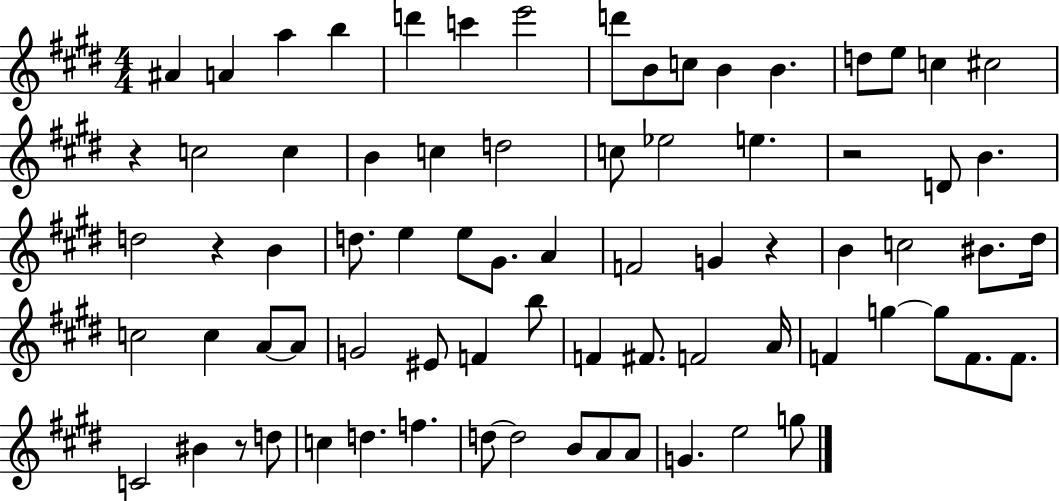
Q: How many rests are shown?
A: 5